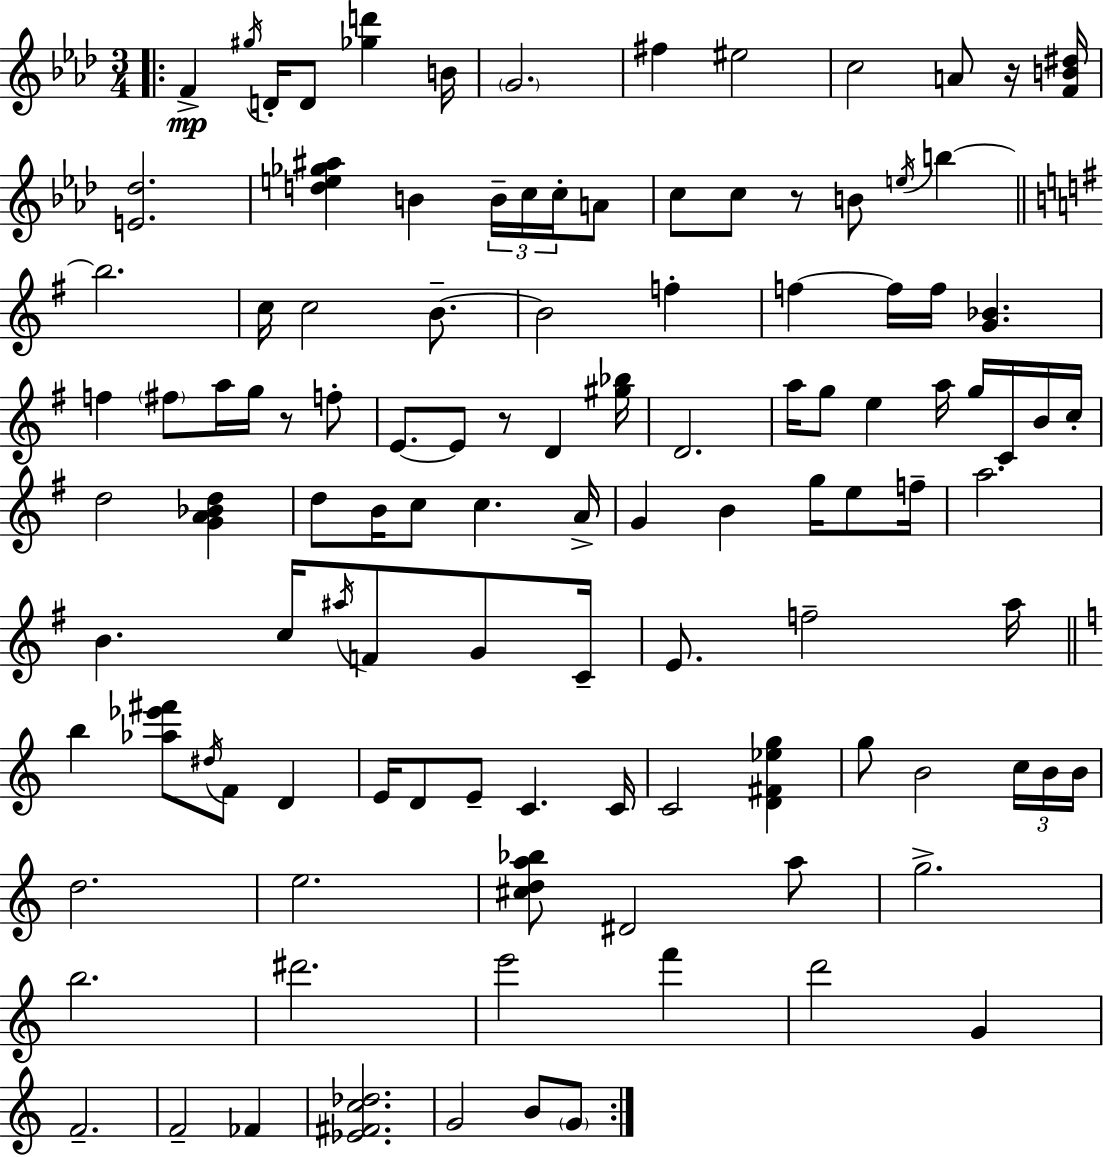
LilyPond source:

{
  \clef treble
  \numericTimeSignature
  \time 3/4
  \key f \minor
  \repeat volta 2 { \bar ".|:" f'4->\mp \acciaccatura { gis''16 } d'16-. d'8 <ges'' d'''>4 b'16 | \parenthesize g'2. | fis''4 eis''2 | c''2 a'8 r16 <f' b' dis''>16 | \break <e' des''>2. | <d'' e'' ges'' ais''>4 b'4 \tuplet 3/2 { b'16-- c''16 c''16-. } a'8 | c''8 c''8 r8 b'8 \acciaccatura { e''16 } b''4~ | \bar "||" \break \key g \major b''2. | c''16 c''2 b'8.--~ | b'2 f''4-. | f''4~ f''16 f''16 <g' bes'>4. | \break f''4 \parenthesize fis''8 a''16 g''16 r8 f''8-. | e'8.~ e'8 r8 d'4 <gis'' bes''>16 | d'2. | a''16 g''8 e''4 a''16 g''16 c'16 b'16 c''16-. | \break d''2 <g' a' bes' d''>4 | d''8 b'16 c''8 c''4. a'16-> | g'4 b'4 g''16 e''8 f''16-- | a''2. | \break b'4. c''16 \acciaccatura { ais''16 } f'8 g'8 c'16-- | e'8. f''2-- a''16 | \bar "||" \break \key c \major b''4 <aes'' ees''' fis'''>8 \acciaccatura { dis''16 } f'8 d'4 | e'16 d'8 e'8-- c'4. c'16 | c'2 <d' fis' ees'' g''>4 | g''8 b'2 \tuplet 3/2 { c''16 b'16 b'16 } | \break d''2. | e''2. | <cis'' d'' a'' bes''>8 dis'2 a''8 | g''2.-> | \break b''2. | dis'''2. | e'''2 f'''4 | d'''2 g'4 | \break f'2.-- | f'2-- fes'4 | <ees' fis' c'' des''>2. | g'2 b'8 \parenthesize g'8 | \break }
}